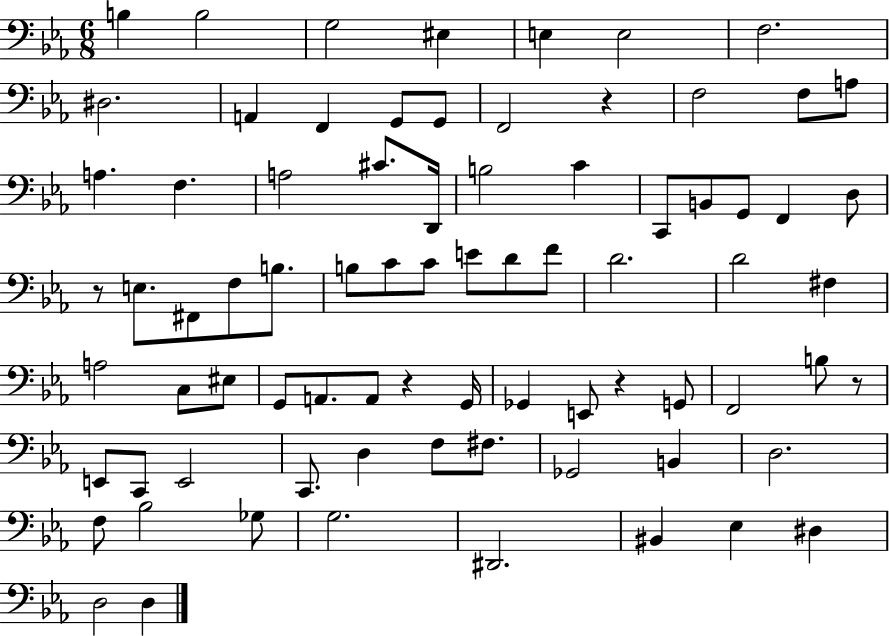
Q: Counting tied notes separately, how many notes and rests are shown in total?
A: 78